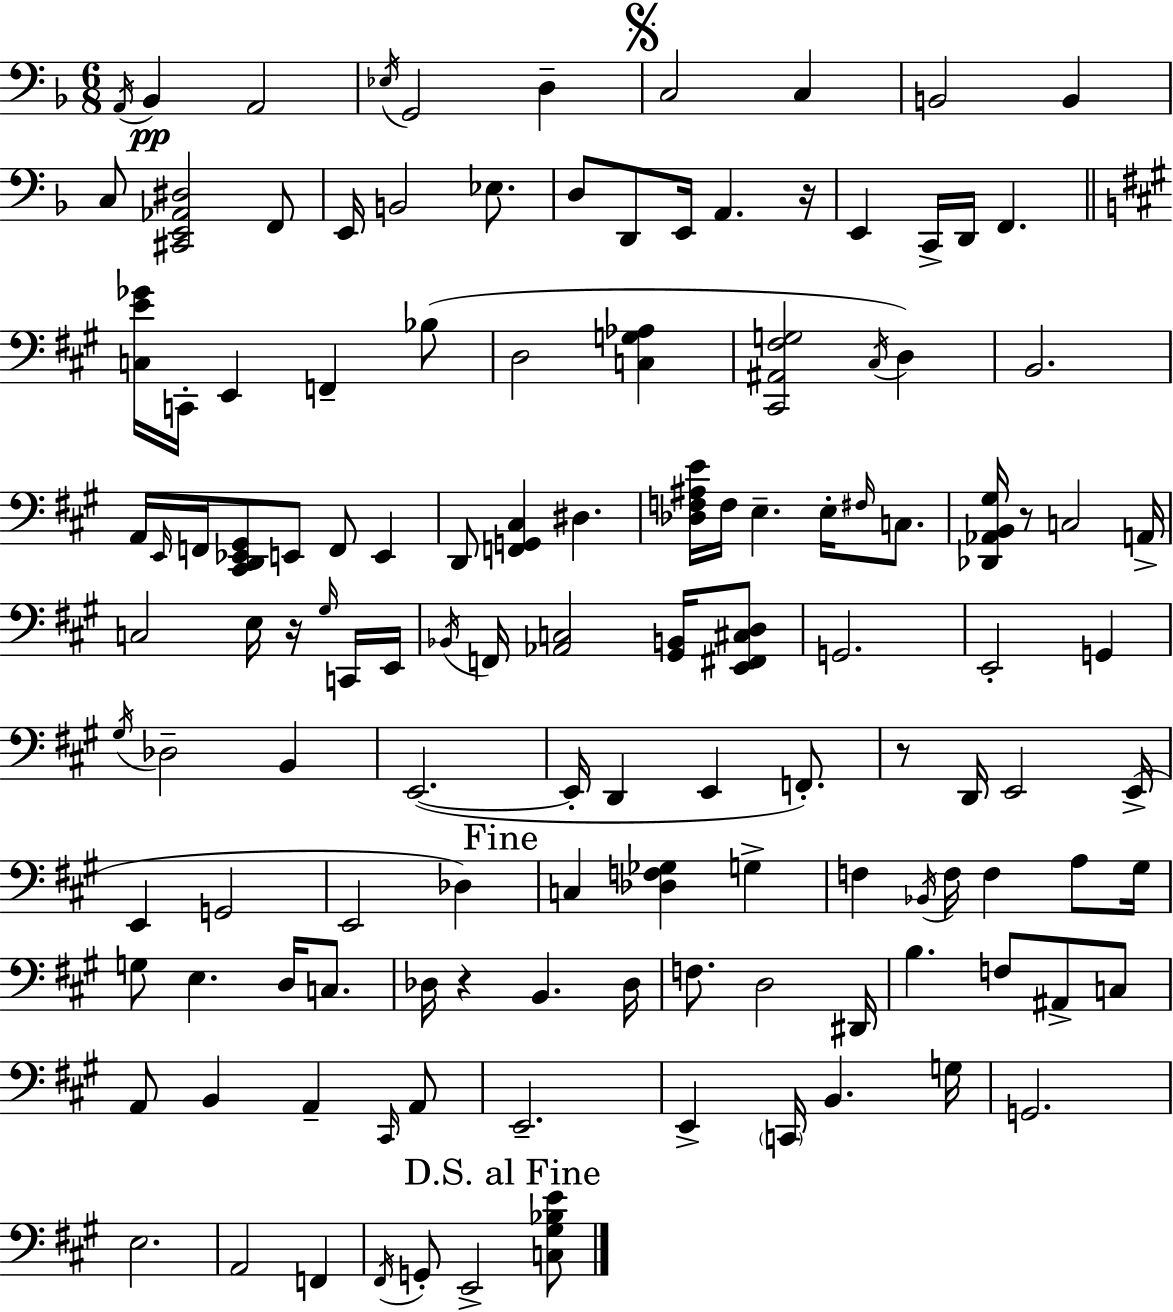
{A2/s} Bb2/q A2/h {Eb3/s} G2/h D3/q C3/h C3/q B2/h B2/q C3/e [C#2,E2,Ab2,D#3]/h F2/e E2/s B2/h Eb3/e. D3/e D2/e E2/s A2/q. R/s E2/q C2/s D2/s F2/q. [C3,E4,Gb4]/s C2/s E2/q F2/q Bb3/e D3/h [C3,G3,Ab3]/q [C#2,A#2,F#3,G3]/h {C#3/s} D3/q B2/h. A2/s {E2/s} F2/s [C#2,D2,Eb2,G#2]/e E2/e F2/e E2/q D2/e [F2,G2,C#3]/q D#3/q. [Db3,F3,A#3,E4]/s F3/s E3/q. E3/s {F#3/s} C3/e. [Db2,Ab2,B2,G#3]/s R/e C3/h A2/s C3/h E3/s R/s {G#3/s} C2/s E2/s {Bb2/s} F2/s [Ab2,C3]/h [G#2,B2]/s [E2,F#2,C#3,D3]/e G2/h. E2/h G2/q {G#3/s} Db3/h B2/q E2/h. E2/s D2/q E2/q F2/e. R/e D2/s E2/h E2/s E2/q G2/h E2/h Db3/q C3/q [Db3,F3,Gb3]/q G3/q F3/q {Bb2/s} F3/s F3/q A3/e G#3/s G3/e E3/q. D3/s C3/e. Db3/s R/q B2/q. Db3/s F3/e. D3/h D#2/s B3/q. F3/e A#2/e C3/e A2/e B2/q A2/q {C#2/s} A2/e E2/h. E2/q C2/s B2/q. G3/s G2/h. E3/h. A2/h F2/q {F#2/s} G2/e E2/h [C3,G#3,Bb3,E4]/e